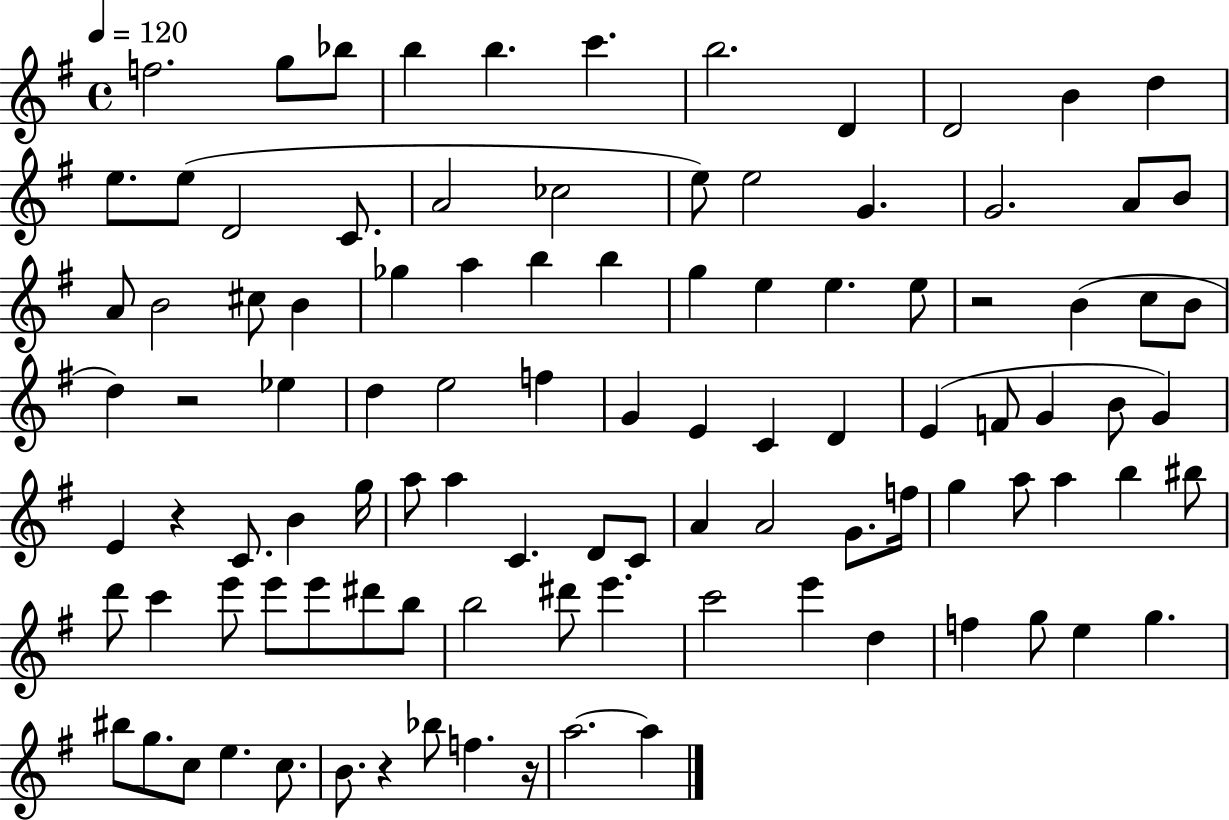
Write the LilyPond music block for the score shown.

{
  \clef treble
  \time 4/4
  \defaultTimeSignature
  \key g \major
  \tempo 4 = 120
  f''2. g''8 bes''8 | b''4 b''4. c'''4. | b''2. d'4 | d'2 b'4 d''4 | \break e''8. e''8( d'2 c'8. | a'2 ces''2 | e''8) e''2 g'4. | g'2. a'8 b'8 | \break a'8 b'2 cis''8 b'4 | ges''4 a''4 b''4 b''4 | g''4 e''4 e''4. e''8 | r2 b'4( c''8 b'8 | \break d''4) r2 ees''4 | d''4 e''2 f''4 | g'4 e'4 c'4 d'4 | e'4( f'8 g'4 b'8 g'4) | \break e'4 r4 c'8. b'4 g''16 | a''8 a''4 c'4. d'8 c'8 | a'4 a'2 g'8. f''16 | g''4 a''8 a''4 b''4 bis''8 | \break d'''8 c'''4 e'''8 e'''8 e'''8 dis'''8 b''8 | b''2 dis'''8 e'''4. | c'''2 e'''4 d''4 | f''4 g''8 e''4 g''4. | \break bis''8 g''8. c''8 e''4. c''8. | b'8. r4 bes''8 f''4. r16 | a''2.~ a''4 | \bar "|."
}